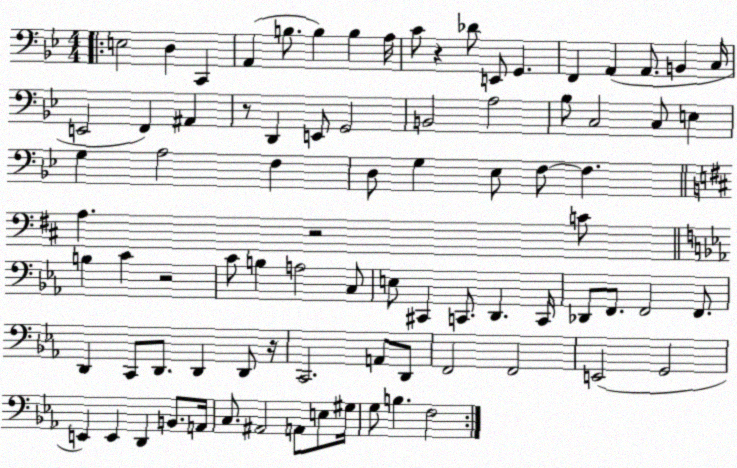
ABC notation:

X:1
T:
M:4/4
L:1/8
K:Bb clef=bass
|: =E,4 D,2 C,,2 | (A,,2 =B,3/2 =B,2) =B,2 A,/2 | C z2 _D =E,, G,,3 | F,,2 (A,,2 A,,3/2 =B,,2 C,/2 |
=E,,4 F,,2) ^A,,2 | z D,,2 =E,, G,,4 | =B,,4 A,4 | B, C,4 C, =E,2 |
G,2 A,4 F,2 | D, G,2 E, F,- F,3 ||
K:D clef=bass
A,3 z4 =C ||
K:Eb clef=bass
=B,2 C2 z4 | C =B,2 =A,4 C, | =E, ^C,,2 =C,,3/2 D,,3 =C,,/2 | _D,, F,,3/2 F,,4 F,,3/2 |
D,,2 C,, D,,3/2 D,,2 D,, z/2 | C,,6 =A,, D,, | F,,4 F,,4 | (=E,,4 G,,4 |
=E,,2) =E,,2 D,,2 =B,,3/2 =A,,/2 | C,3/2 ^A,,4 =A,, =E, ^G,/2 | G, =B,3 F,4 :|